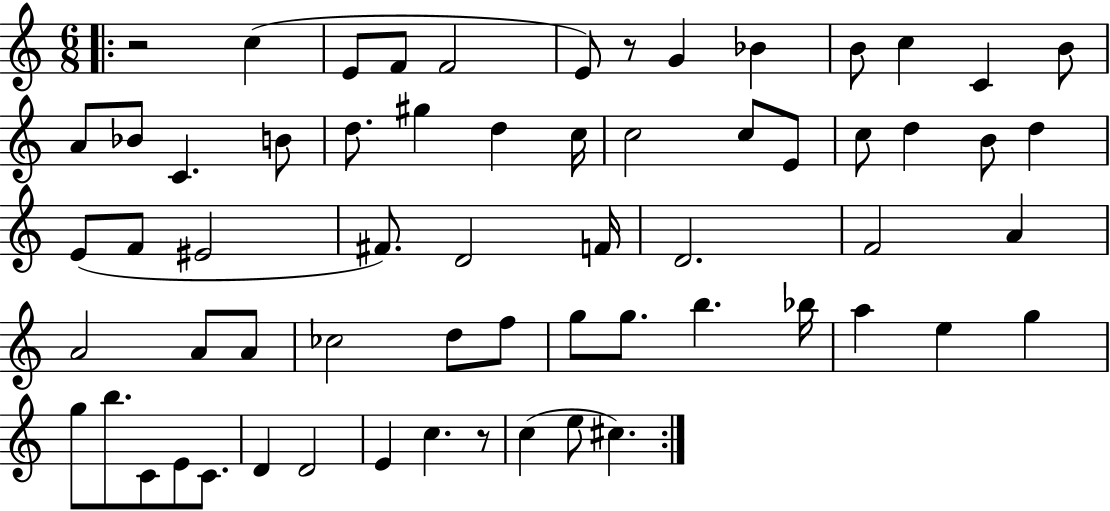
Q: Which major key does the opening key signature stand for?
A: C major